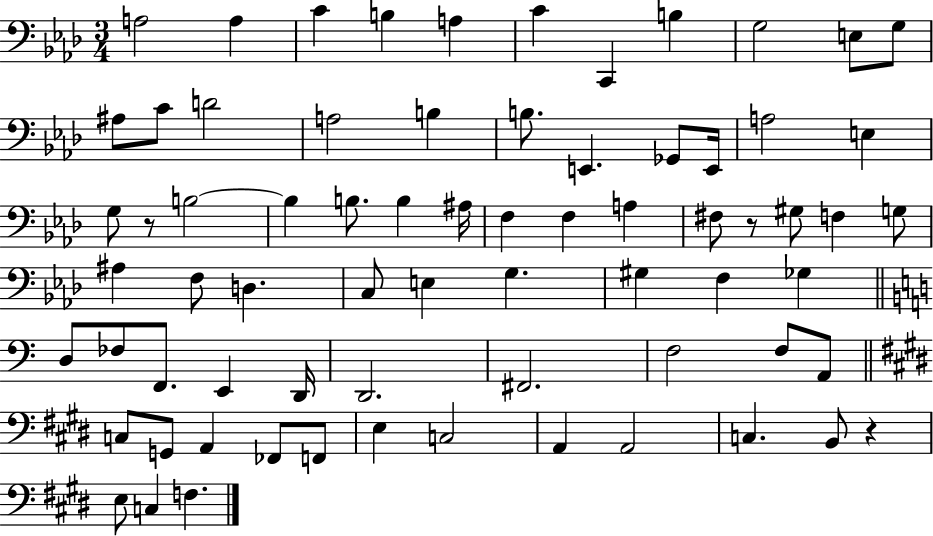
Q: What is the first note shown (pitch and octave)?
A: A3